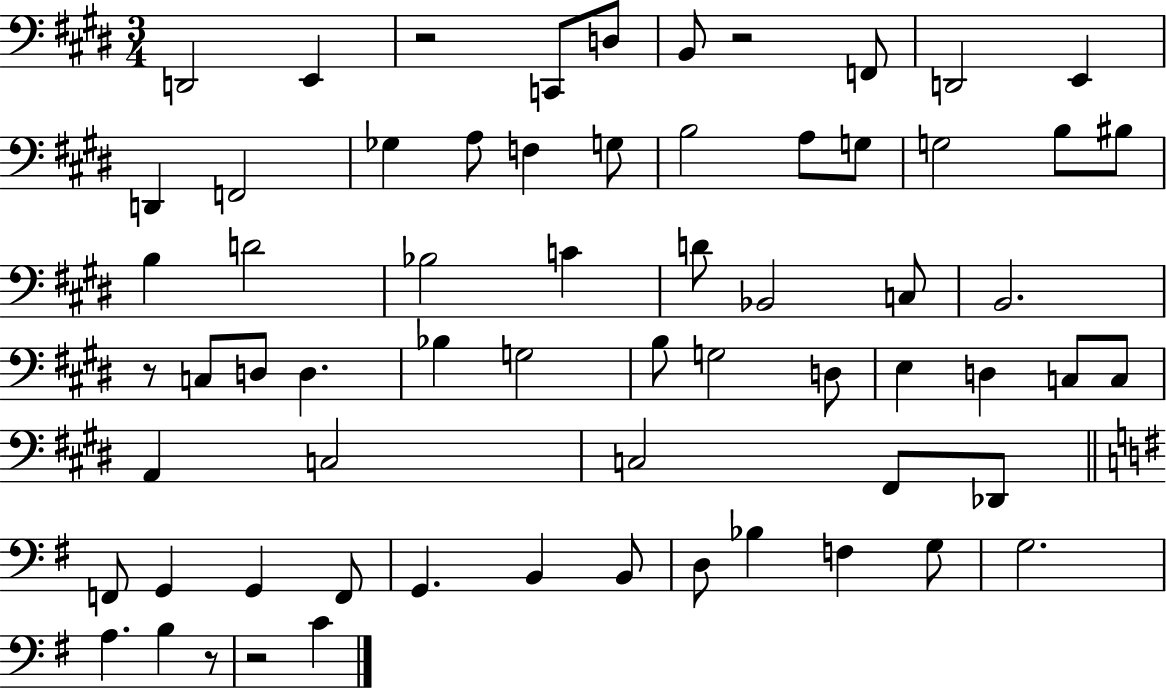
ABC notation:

X:1
T:
M:3/4
L:1/8
K:E clef=bass
=D,,4 E,,2 | z4 =C,, =D, | B,, z4 =F,, | =D,,4 E,,2 |
=D,,2 =F,,4 | _G,2 A, =F,2 =G, | B,4 A, =G, | =G,4 B, ^B, |
B,2 =D4 | _B,4 =C2 | =D _B,,4 =C, | B,,6 |
z =C, =D, =D,3 | _B,2 =G,4 | B, =G,4 =D, | E,2 =D,2 =C, =C, |
A,,2 =C,4 | =C,4 F,, _D,, ||
K:G clef=bass
=F,, G,,2 G,,2 =F,, | G,,3 B,,2 B,, | D, _B,2 =F,2 G, | G,6 |
A,3 B,2 z | z4 C2 |]